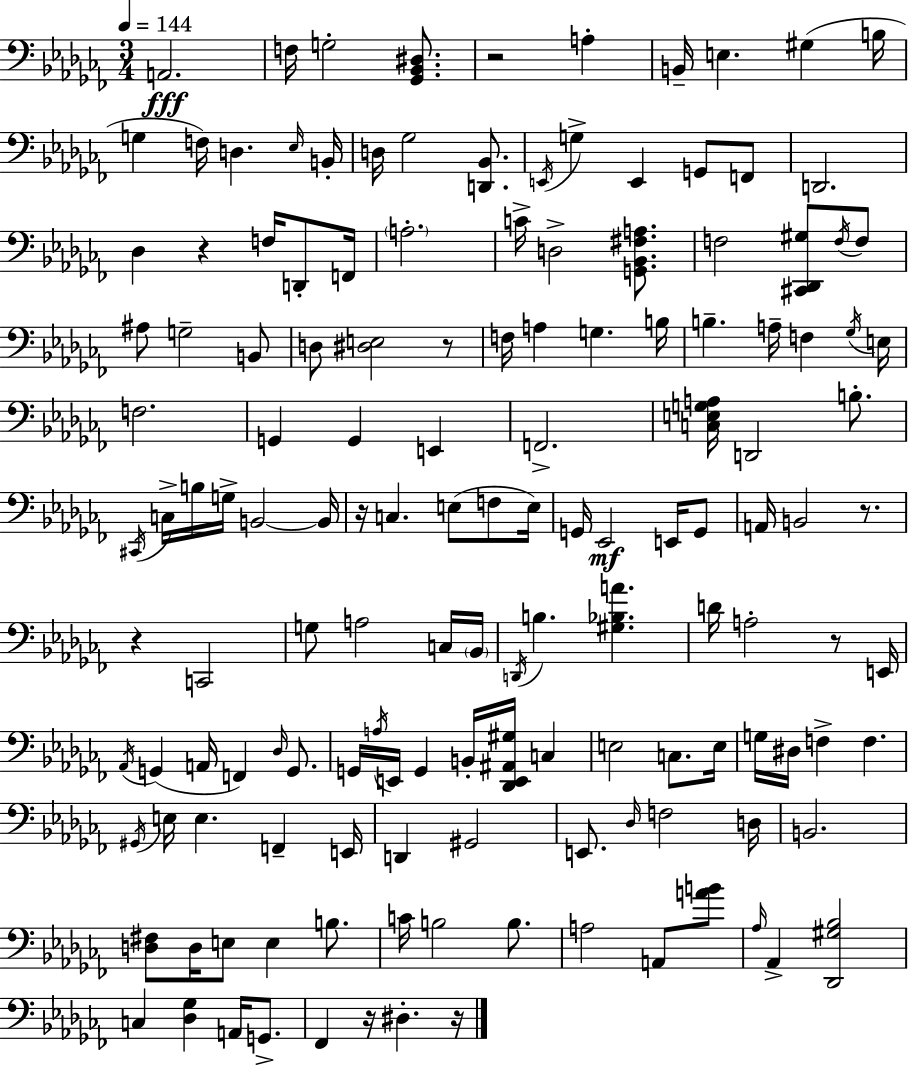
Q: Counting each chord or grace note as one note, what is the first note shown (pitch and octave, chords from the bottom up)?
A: A2